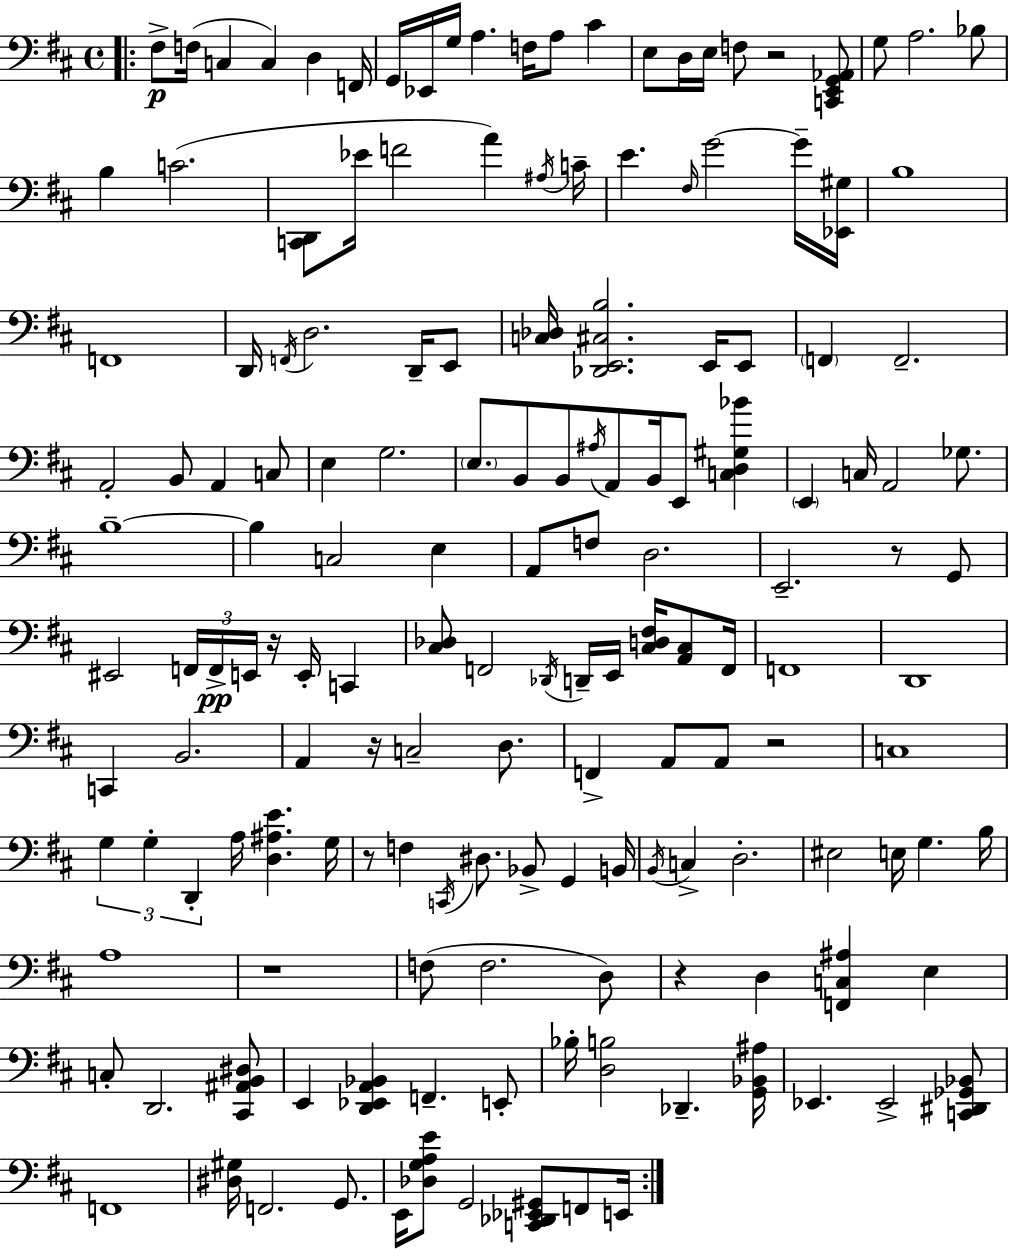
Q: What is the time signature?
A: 4/4